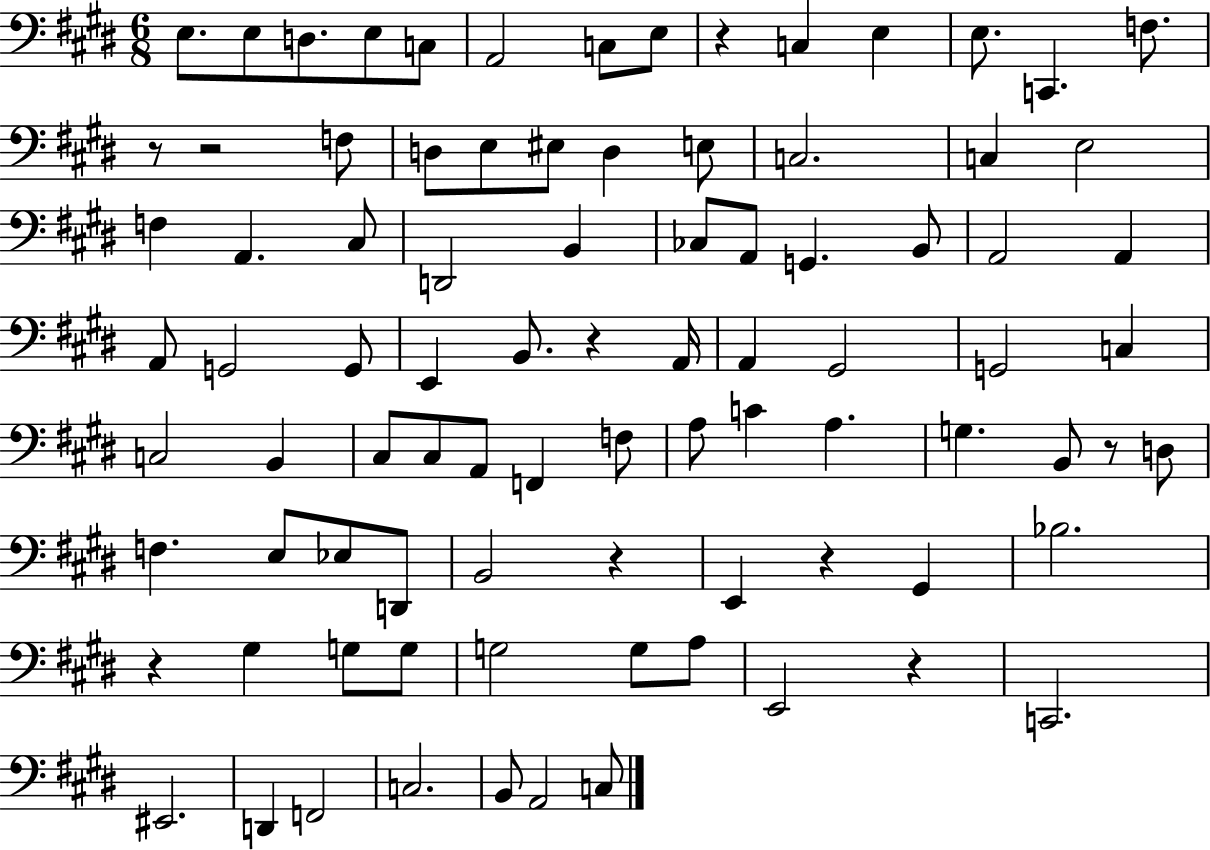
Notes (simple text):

E3/e. E3/e D3/e. E3/e C3/e A2/h C3/e E3/e R/q C3/q E3/q E3/e. C2/q. F3/e. R/e R/h F3/e D3/e E3/e E#3/e D3/q E3/e C3/h. C3/q E3/h F3/q A2/q. C#3/e D2/h B2/q Cb3/e A2/e G2/q. B2/e A2/h A2/q A2/e G2/h G2/e E2/q B2/e. R/q A2/s A2/q G#2/h G2/h C3/q C3/h B2/q C#3/e C#3/e A2/e F2/q F3/e A3/e C4/q A3/q. G3/q. B2/e R/e D3/e F3/q. E3/e Eb3/e D2/e B2/h R/q E2/q R/q G#2/q Bb3/h. R/q G#3/q G3/e G3/e G3/h G3/e A3/e E2/h R/q C2/h. E#2/h. D2/q F2/h C3/h. B2/e A2/h C3/e